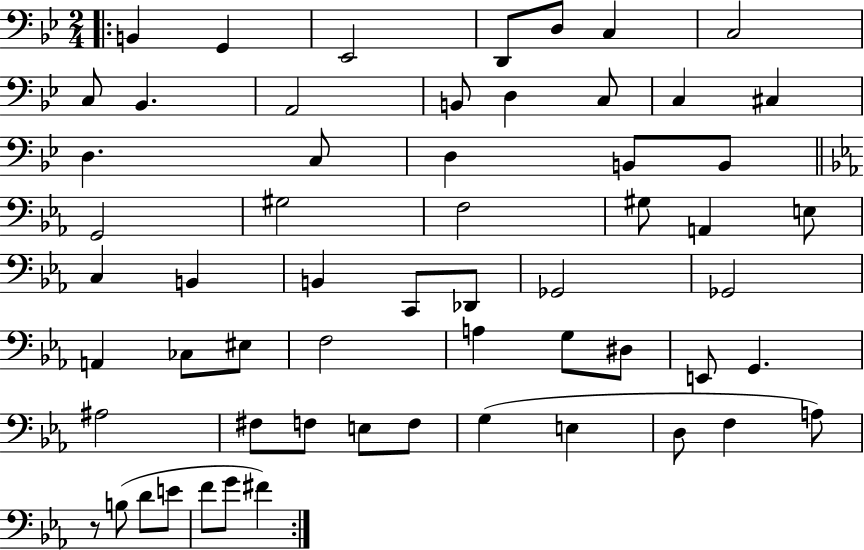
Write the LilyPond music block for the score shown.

{
  \clef bass
  \numericTimeSignature
  \time 2/4
  \key bes \major
  \repeat volta 2 { \bar ".|:" b,4 g,4 | ees,2 | d,8 d8 c4 | c2 | \break c8 bes,4. | a,2 | b,8 d4 c8 | c4 cis4 | \break d4. c8 | d4 b,8 b,8 | \bar "||" \break \key ees \major g,2 | gis2 | f2 | gis8 a,4 e8 | \break c4 b,4 | b,4 c,8 des,8 | ges,2 | ges,2 | \break a,4 ces8 eis8 | f2 | a4 g8 dis8 | e,8 g,4. | \break ais2 | fis8 f8 e8 f8 | g4( e4 | d8 f4 a8) | \break r8 b8( d'8 e'8 | f'8 g'8 fis'4) | }
}